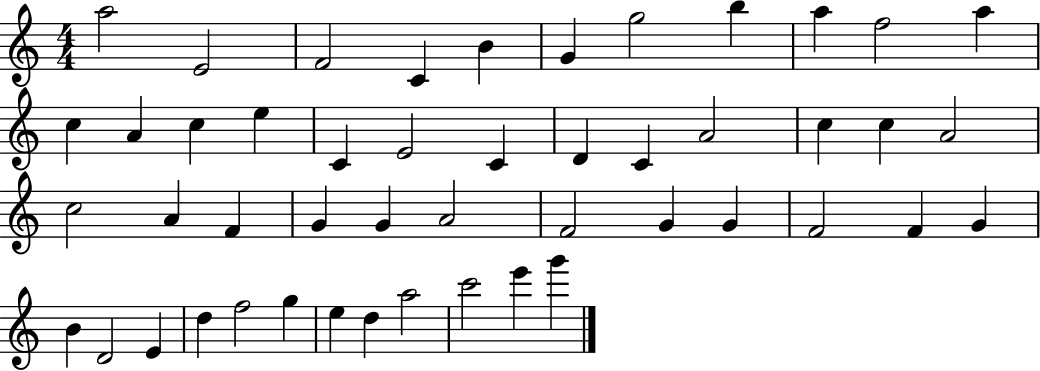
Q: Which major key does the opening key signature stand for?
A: C major